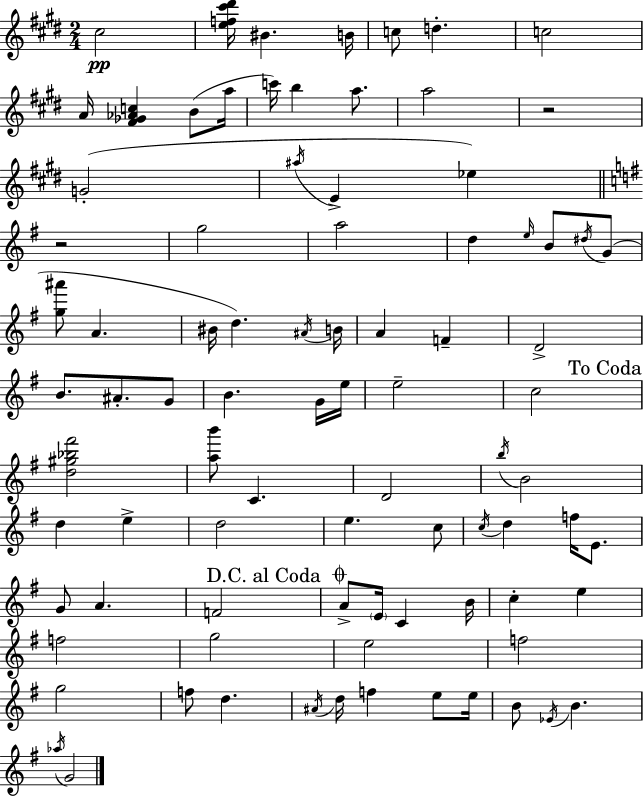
{
  \clef treble
  \numericTimeSignature
  \time 2/4
  \key e \major
  cis''2\pp | <e'' f'' cis''' dis'''>16 bis'4. b'16 | c''8 d''4.-. | c''2 | \break a'16 <fis' ges' aes' c''>4 b'8( a''16 | c'''16) b''4 a''8. | a''2 | r2 | \break g'2-.( | \acciaccatura { ais''16 } e'4-> ees''4) | \bar "||" \break \key e \minor r2 | g''2 | a''2 | d''4 \grace { e''16 } b'8 \acciaccatura { dis''16 } g'8( | \break <g'' ais'''>8 a'4. | bis'16 d''4.) \acciaccatura { ais'16 } b'16 | a'4 f'4-- | d'2-> | \break b'8. ais'8.-. g'8 | b'4. g'16 e''16 | e''2-- | c''2 | \break \once \override Score.RehearsalMark.break-visibility = #begin-of-line-invisible \once \override Score.RehearsalMark.self-alignment-X = #RIGHT \mark "To Coda" <d'' gis'' bes'' fis'''>2 | <a'' b'''>8 c'4. | d'2 | \acciaccatura { b''16 } b'2 | \break d''4 e''4-> | d''2 | e''4. c''8 | \acciaccatura { c''16 } d''4 f''16 e'8. | \break g'8 a'4. | f'2 | \once \override Score.RehearsalMark.break-visibility = #begin-of-line-invisible \once \override Score.RehearsalMark.self-alignment-X = #RIGHT \mark "D.C. al Coda" <>^\markup { \musicglyph "scripts.coda" } a'8-> \parenthesize e'16 c'4 b'16 | c''4-. e''4 | \break f''2 | g''2 | e''2 | f''2 | \break g''2 | f''8 d''4. | \acciaccatura { ais'16 } d''16 f''4 e''8 e''16 | b'8 \acciaccatura { ees'16 } b'4. | \break \acciaccatura { aes''16 } g'2 | \bar "|."
}